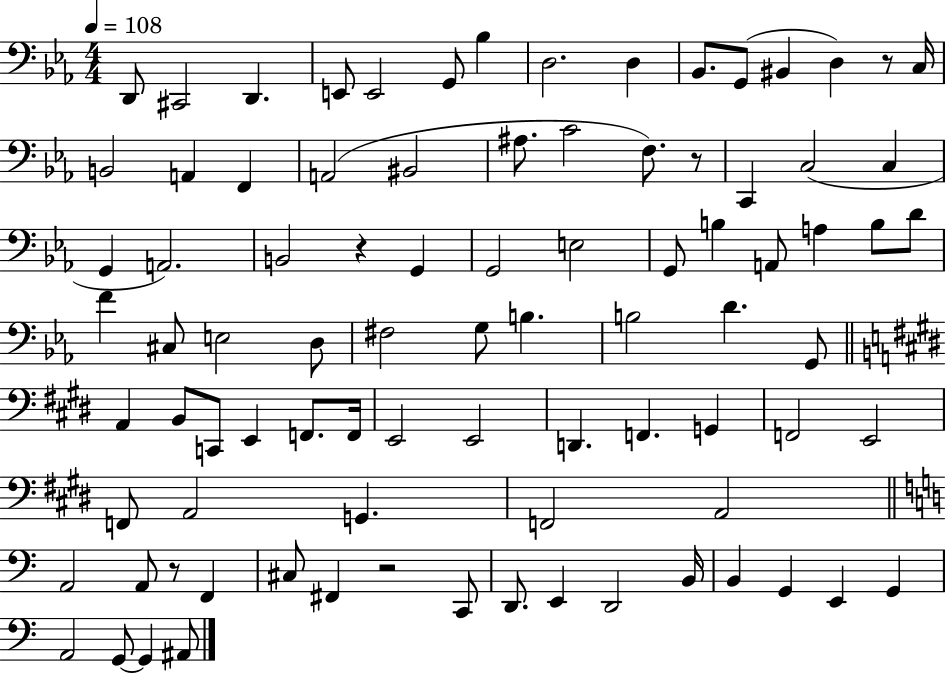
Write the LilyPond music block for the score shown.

{
  \clef bass
  \numericTimeSignature
  \time 4/4
  \key ees \major
  \tempo 4 = 108
  d,8 cis,2 d,4. | e,8 e,2 g,8 bes4 | d2. d4 | bes,8. g,8( bis,4 d4) r8 c16 | \break b,2 a,4 f,4 | a,2( bis,2 | ais8. c'2 f8.) r8 | c,4 c2( c4 | \break g,4 a,2.) | b,2 r4 g,4 | g,2 e2 | g,8 b4 a,8 a4 b8 d'8 | \break f'4 cis8 e2 d8 | fis2 g8 b4. | b2 d'4. g,8 | \bar "||" \break \key e \major a,4 b,8 c,8 e,4 f,8. f,16 | e,2 e,2 | d,4. f,4. g,4 | f,2 e,2 | \break f,8 a,2 g,4. | f,2 a,2 | \bar "||" \break \key c \major a,2 a,8 r8 f,4 | cis8 fis,4 r2 c,8 | d,8. e,4 d,2 b,16 | b,4 g,4 e,4 g,4 | \break a,2 g,8~ g,4 ais,8 | \bar "|."
}